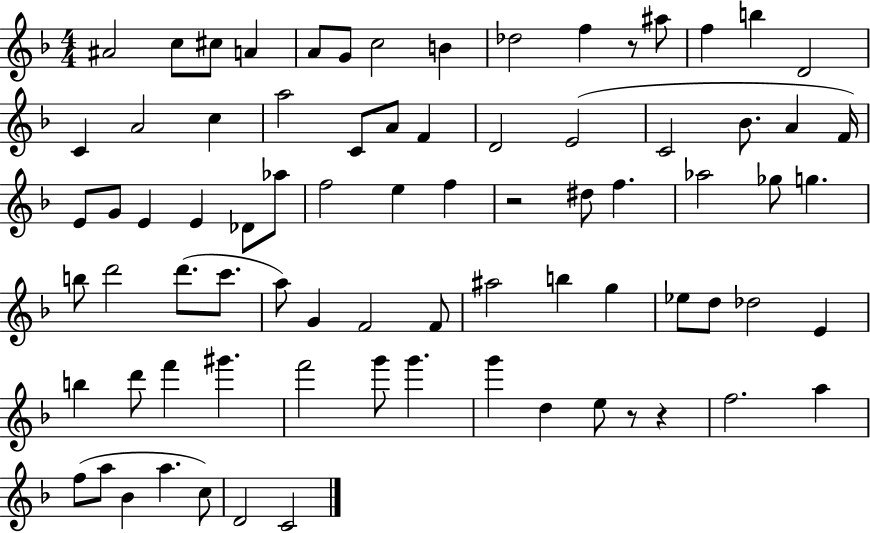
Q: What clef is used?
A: treble